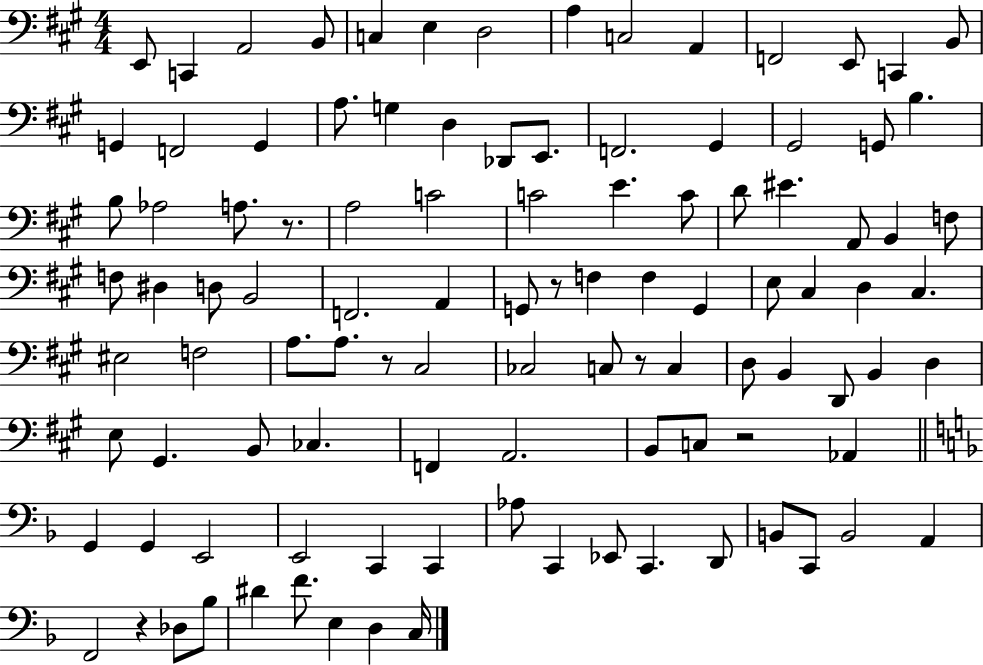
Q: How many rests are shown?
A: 6